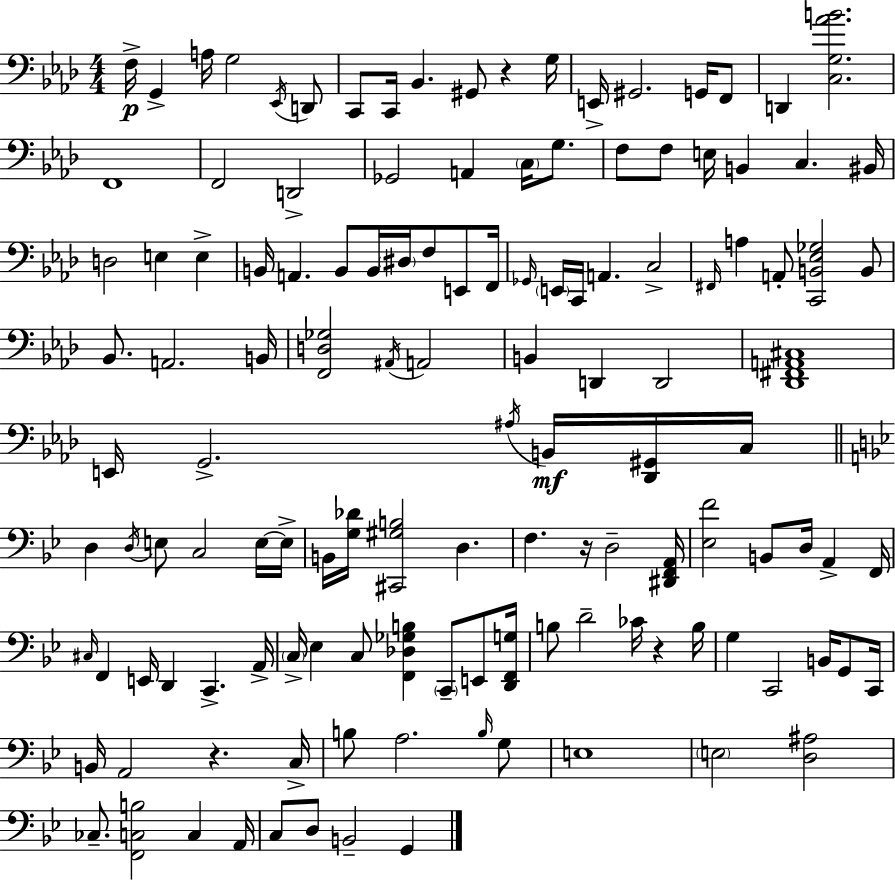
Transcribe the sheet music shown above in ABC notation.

X:1
T:
M:4/4
L:1/8
K:Ab clef=bass
!p!!accent!F,/2 !accent!G,,2 =A,/2 G,4 {/E,,/2} =D,, | C,, C,,/2 B,,3 ^G,, z2 =G,/2 | !accent!=E,,/2 ^G,,6 =G,,/2 F,, | =D,,2 [C,G,A=B]6 |
F,,8 | F,,4 !accent!=D,,4 | _G,,4 =A,,2 C,/2 =G,3/2 | F, F, =E,/2 =B,,2 C,3 ^B,,/2 |
=D,4 =E,2 !accent!=E,2 | =B,,/2 =A,,3 =B,, =B,,/2 ^D,/2 F, =E,, F,,/2 | {_G,,/2} =E,,/2 C,,/2 =A,,3 !accent!C,4 | {^F,,/2} =A,2 .=A,, [C,,=B,,E,_G,]4 =B,, |
B,,3/2 =A,,6 =B,,/2 | [F,,=D,_G,]4 {/^A,,/2} =A,,4 | =B,,2 =D,,2 =D,,4 | [D,,^F,,=A,,^C,]8 |
=E,,/2 !accent!G,,6 {/^A,/2} !mf!=B,,/2 [D,,^G,,]/2 C,/2 ||
K:Bb clef=bass
D,2 {/D,/2} =E, C,4 =E,/2- !accent!=E,/2 | =B,,/2 [G,_D]/2 [^C,,^G,=B,]4 =D,3 | F,3 z/2 !tenuto!D,4 [^D,,F,,A,,]/2 | [E,F]4 =B,, D,/2 !accent!A,,2 F,,/2 |
{^C,/2} F,,2 =E,,/2 D,,2 !accent!=C,,3 !accent!A,,/2 | !accent!C,/2 E,2 C, [F,,_D,_G,=B,]2 !tenuto!C,, =E,, [=D,,F,,=G,]/2 | =B, !tenuto!D4 _C/2 z2 =B,/2 | G,2 C,,4 =B,,/2 G,, C,,/2 |
=B,,/2 A,,4 z3 !accent!C,/2 | =B, A,6 {=B,/2} G, | =E,8 | =E,4 [D,^A,]4 |
!tenuto!_C,3/2 [F,,=C,=B,]4 =C,2 A,,/2 | C, D, !tenuto!=B,,4 G,,2 |]